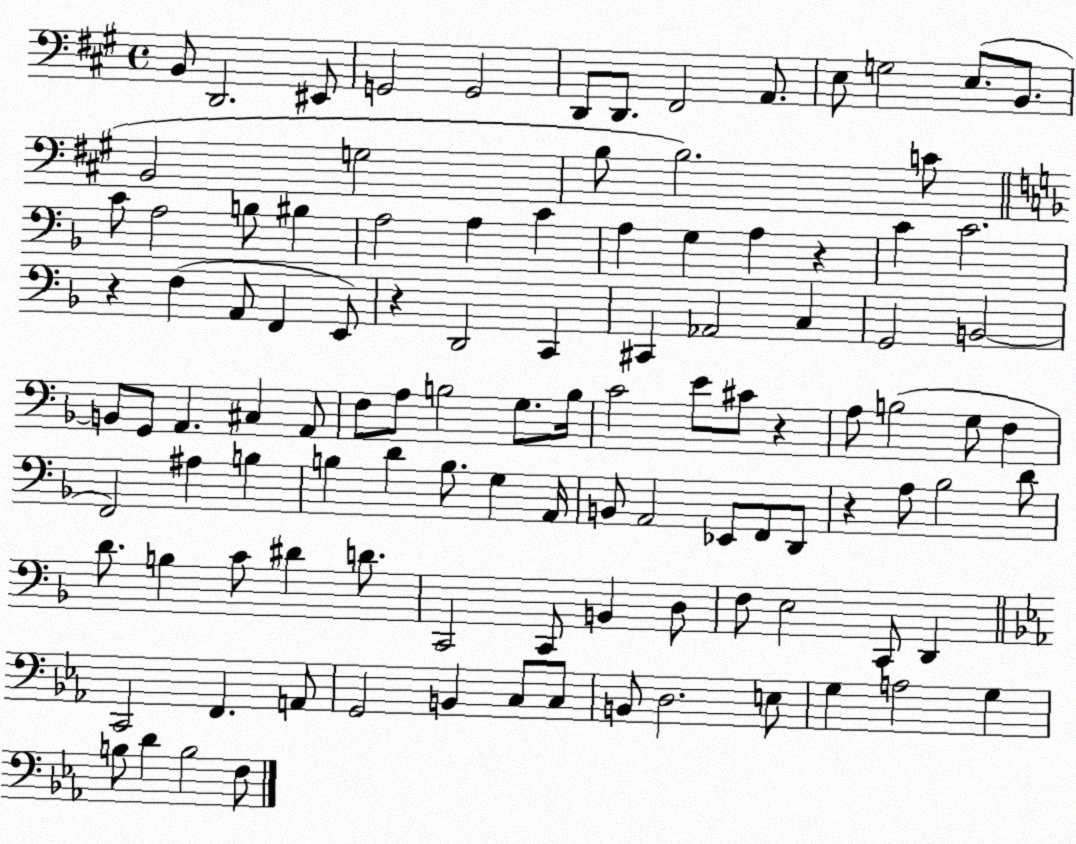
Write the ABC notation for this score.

X:1
T:
M:C
L:1/8
K:A clef=bass
B,, D,,6 ^E,, | =G,,4 =G,,4 | D,, D,,3/2 F,,4 A,,3/2 | E, =G,4 (E,3/2 B,,3/2 |
B,,4 =G,4 | B, B,6) =C ||
K:F clef=bass
C A,4 =B, ^B,2 | A,4 A,2 C2 | A,2 G,2 A,2 z2 | C2 C6 |
z2 (F,2 A,, F,,2 E,,) | z2 D,,4 C,,2 | ^C,,2 _A,,4 =C,2 | G,,4 =B,,4- |
=B,, G,, A,,3 ^C,2 A,, | F, A, =B,4 G,3/2 =B,/2 | C4 E ^C z2 | A, (=B,4 G, F,2 |
F,,4) ^A,2 =B,2 | =B,2 D2 =B,3/2 G,2 A,,/2 | =B,, A,,4 _E,, F,, D,, | z2 A, B,4 D |
D3/2 =B,2 C ^D2 =D3/2 | C,,4 C,, =B,,2 D, | F, E,4 C,, D,,2 ||
K:Cm clef=bass
C,,4 F,,3 =A,, | G,,4 =B,,2 C, C, | =B,, D,6 =E, | G,2 =A,4 G,2 |
=B, D2 =B,4 F, |]